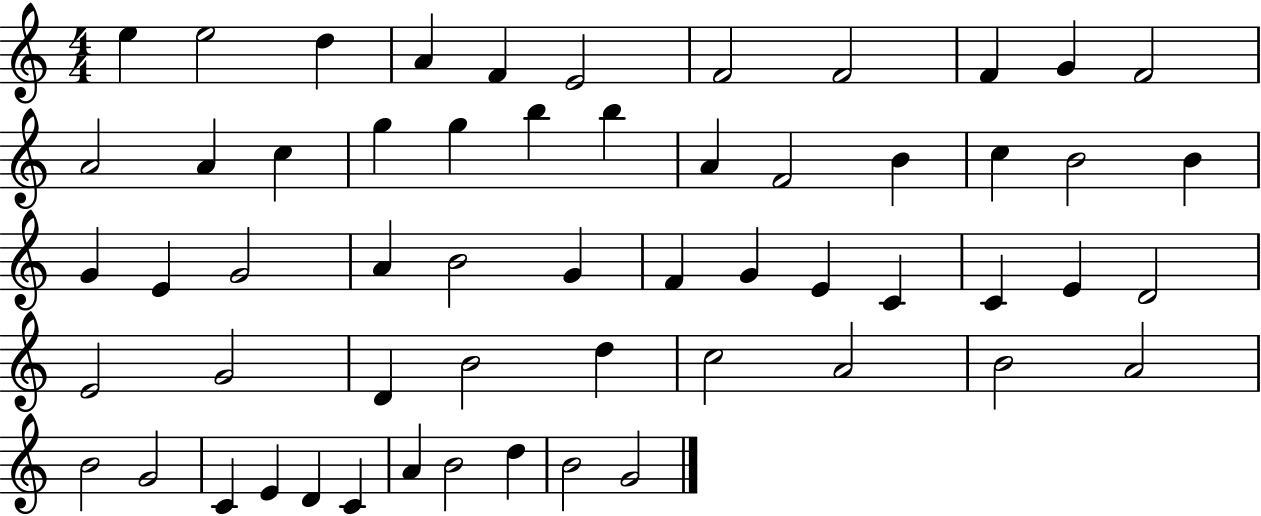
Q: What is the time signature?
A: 4/4